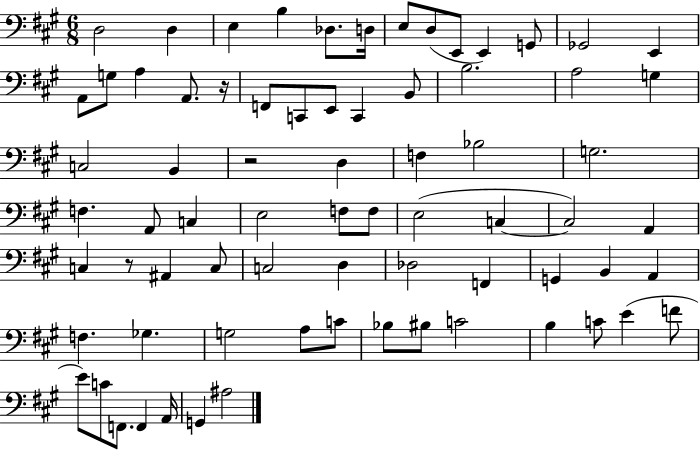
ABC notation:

X:1
T:
M:6/8
L:1/8
K:A clef=bass
D,4 D,2 | E,2 B,2 _D,3/2 =D,/2 | E, (D, E,, E,,2) =G,, | _G,,4 E,,2 |
A,, =G, A,2 A,,3/2 z/2 | =F,, =C,, E,, =C,,2 B,, | B,6 | A,4 =G,2 |
=C,4 B,,2 | z4 D,2 | =F,2 _B,4 | =G,6 |
=F,3 A,, =C,2 | E,4 =F, =F, | (E,4 =C,2- | =C,4) A,,2 |
=C,2 z ^A,,2 =C, | =C,4 D,2 | _D,4 =F,,2 | =G,,2 B,,2 A,,2 |
=F,3 _G,3 | =G,4 A, =C | _B, ^B, =C4 | B,2 =C (E2 =F |
E) =C =F,,3/2 =F,,2 A,,/2 | =G,,2 ^A,4 |]